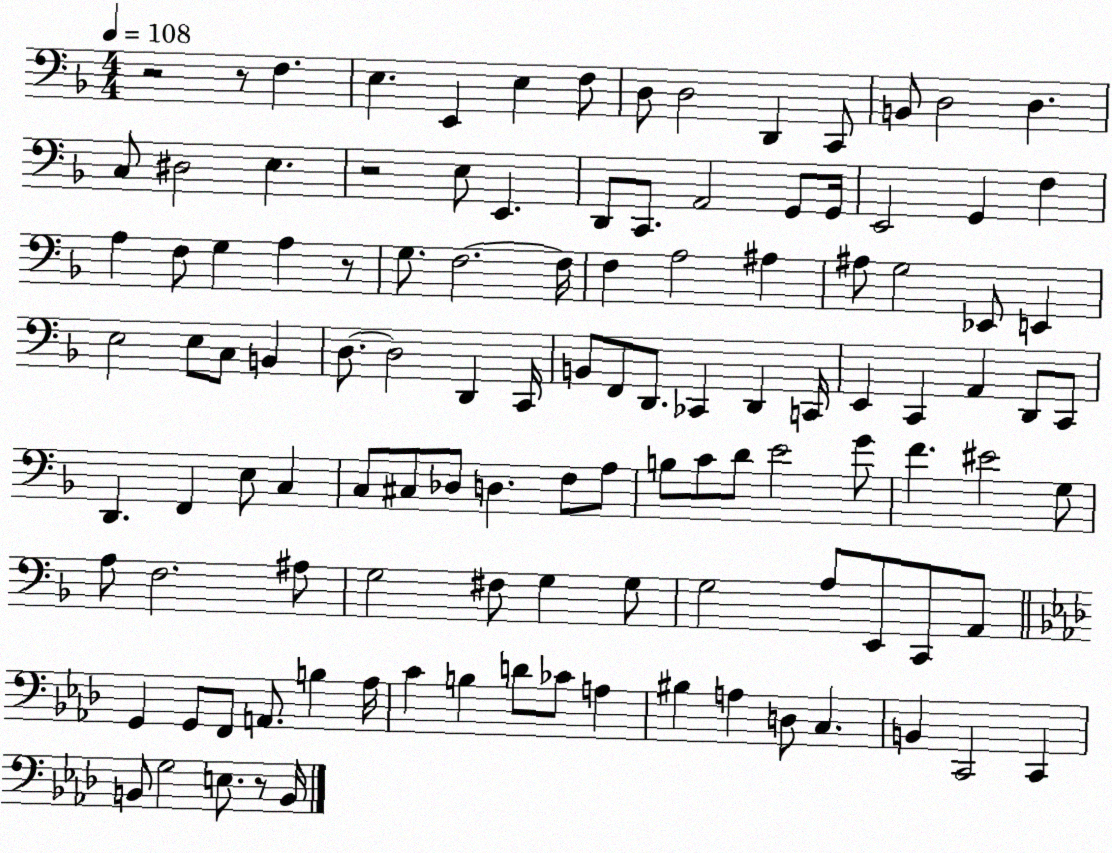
X:1
T:
M:4/4
L:1/8
Q:1/4=108
K:F clef=bass
z4 z F,3 | E,3 E,,2 E,2 F, | D, D,4 D,,2 C,, | =B,, D,4 D,3 |
C, ^D,4 E,3 | z4 E, E,,3 | D,, C,,3/2 A,,4 G,, G,,/2 | E,,4 G,,2 F,2 |
A,2 F, G,2 A,2 z | G,3/2 F,6- F,/2 | F,2 A,4 ^A,2 | ^A, G,4 _E,, =E,,2 |
E,4 E, C, =B,,2 | D,3/2- D,4 D,,2 C,,/2 | =B,, F,, D,,3/2 _C,,2 D,,2 =C,,/2 | E,,2 C,,2 A,,2 D,, C,, |
D,,3 F,,2 E, C,2 | C, ^C, _D, =D,3 F, A, | =B, C D E4 G | F3 ^E4 G, |
A, F,6 ^A, | G,4 ^F, G,2 G, | G,4 A, E,, C,, A,, ||
K:Fm clef=bass
G,,2 G,, F,, =A,,3/2 =B,2 _A,/2 | C2 =B,2 =D _C =A,2 | ^B,2 =A,2 =D, C,3 | =B,,2 C,,4 C,,2 |
=B,, G,4 =E,3/2 z =B,,/2 |]